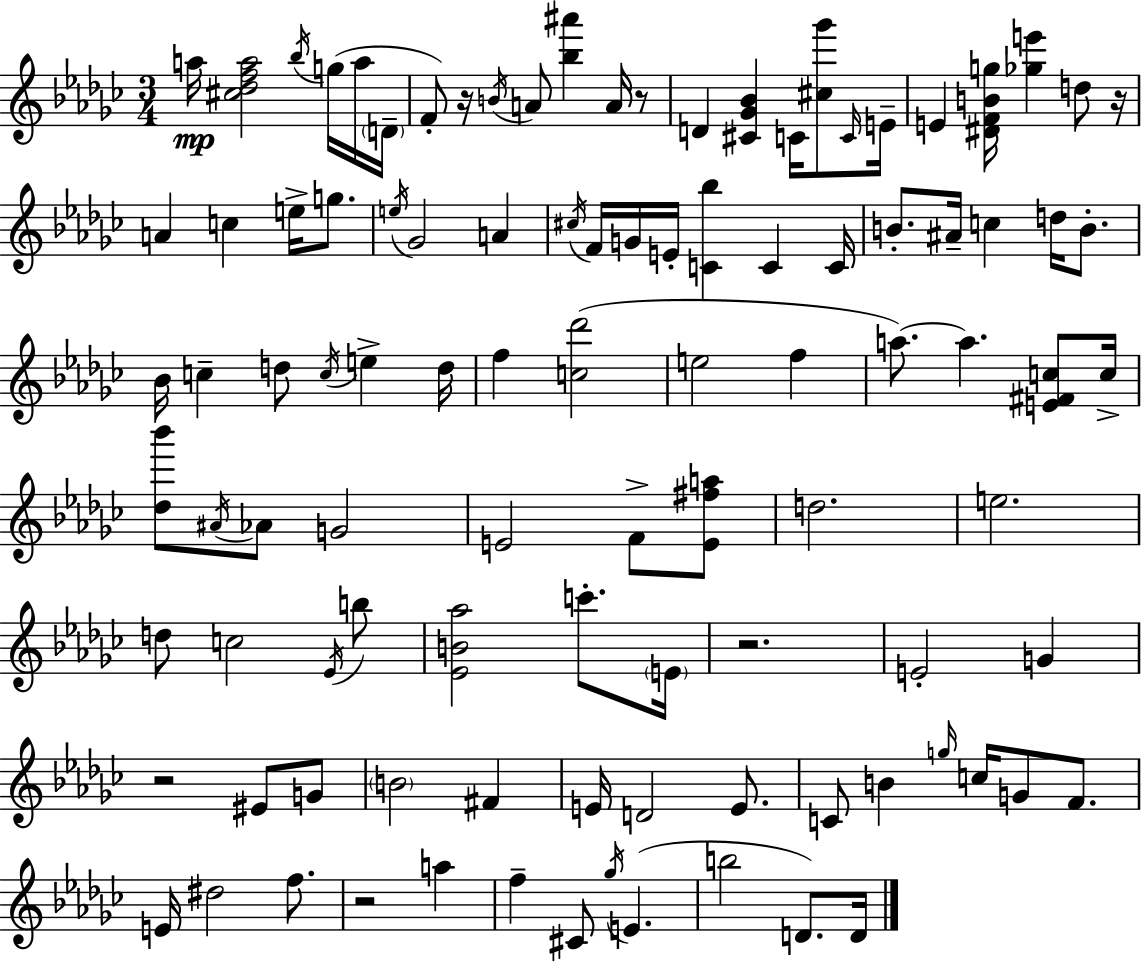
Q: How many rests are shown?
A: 6